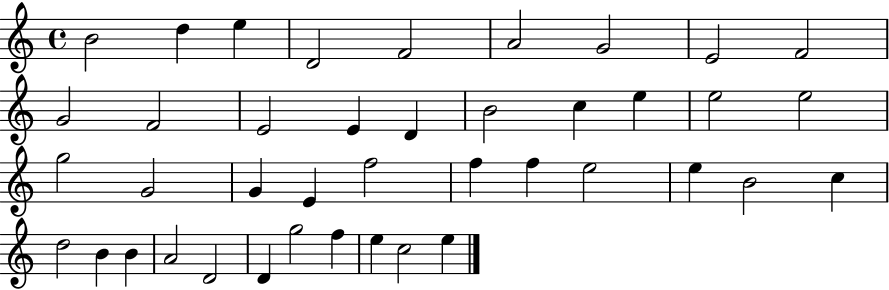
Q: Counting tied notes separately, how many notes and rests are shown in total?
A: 41